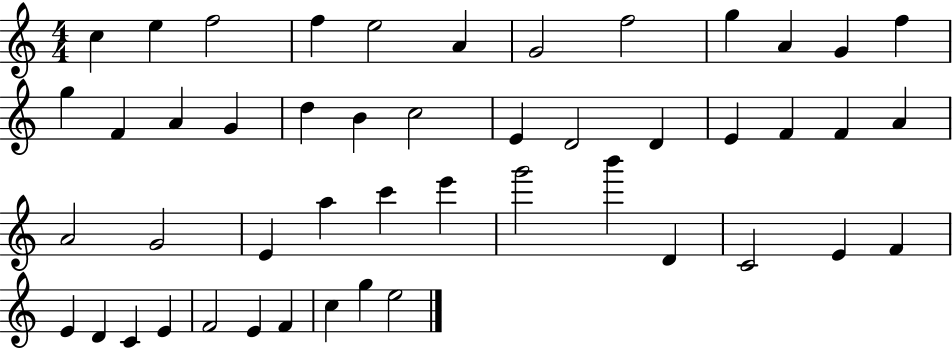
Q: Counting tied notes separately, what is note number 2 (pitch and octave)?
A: E5